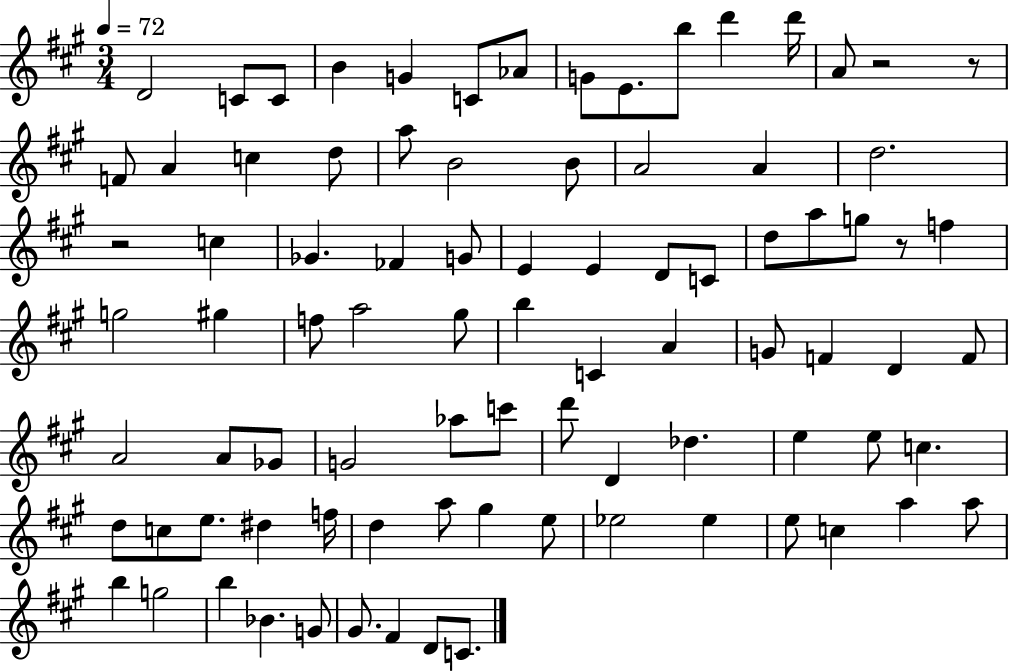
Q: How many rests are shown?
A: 4